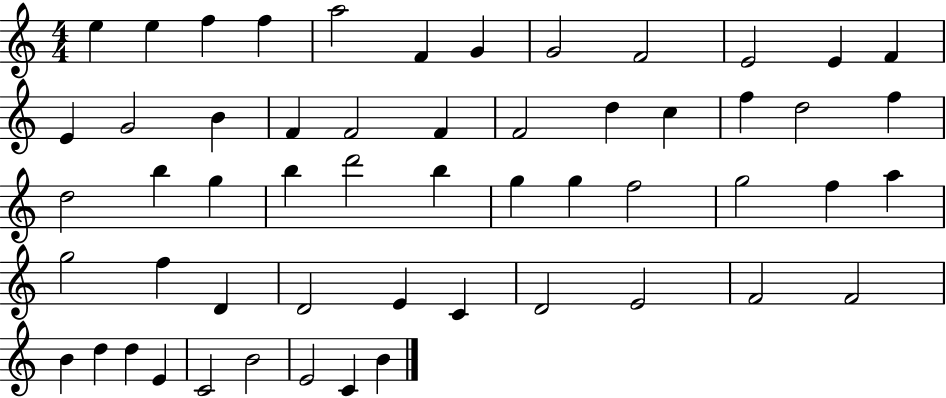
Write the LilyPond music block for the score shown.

{
  \clef treble
  \numericTimeSignature
  \time 4/4
  \key c \major
  e''4 e''4 f''4 f''4 | a''2 f'4 g'4 | g'2 f'2 | e'2 e'4 f'4 | \break e'4 g'2 b'4 | f'4 f'2 f'4 | f'2 d''4 c''4 | f''4 d''2 f''4 | \break d''2 b''4 g''4 | b''4 d'''2 b''4 | g''4 g''4 f''2 | g''2 f''4 a''4 | \break g''2 f''4 d'4 | d'2 e'4 c'4 | d'2 e'2 | f'2 f'2 | \break b'4 d''4 d''4 e'4 | c'2 b'2 | e'2 c'4 b'4 | \bar "|."
}